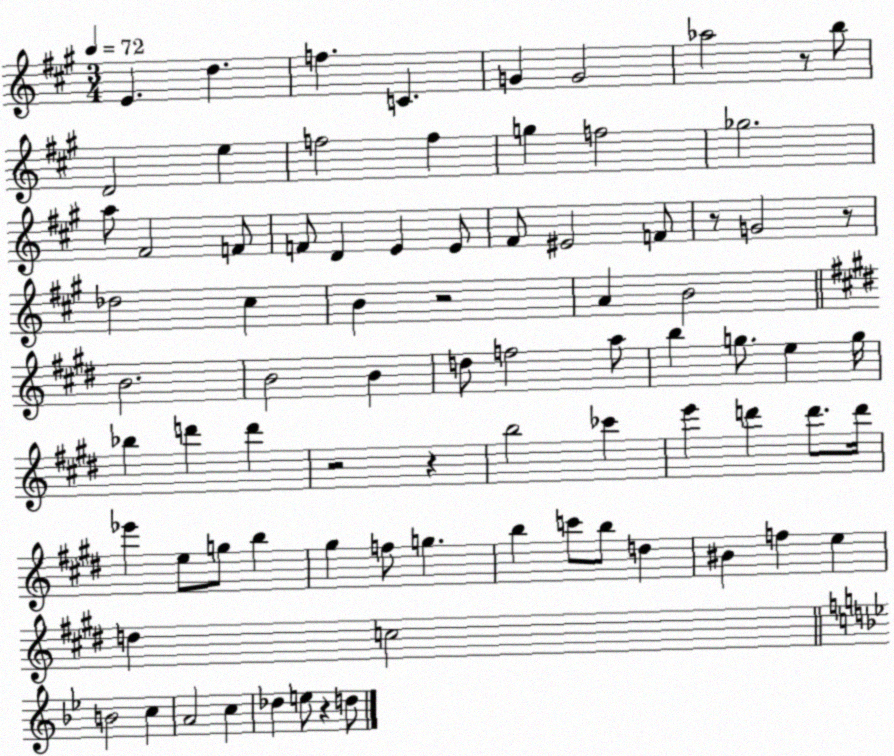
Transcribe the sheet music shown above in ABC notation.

X:1
T:
M:3/4
L:1/8
Q:1/4=72
K:A
E3 d3 | =f3 =C3 | =G2 =G4 | _a4 z b |
D4 e2 | =f4 =f2 | =g2 =f4 | _g6 |
a F4 =F | =F D2 E2 E | F ^E4 =F | z =G4 z |
_d4 c2 | B2 z4 | A2 B4 ||
K:E
B6 | B4 B2 | =d =f4 a | b2 =g3/2 e2 =g/2 |
_b2 =d'2 =d'2 | z4 z2 | b4 _c'2 | e'2 =d'2 =d'3/2 =d'/2 |
_e'2 =e =g b2 | g2 =f =g3 | b2 =c' b =d2 | ^B2 =f2 e2 |
=d2 =c4 ||
K:Bb
=B4 c2 | A4 c2 | _d2 =e z2 =d |]